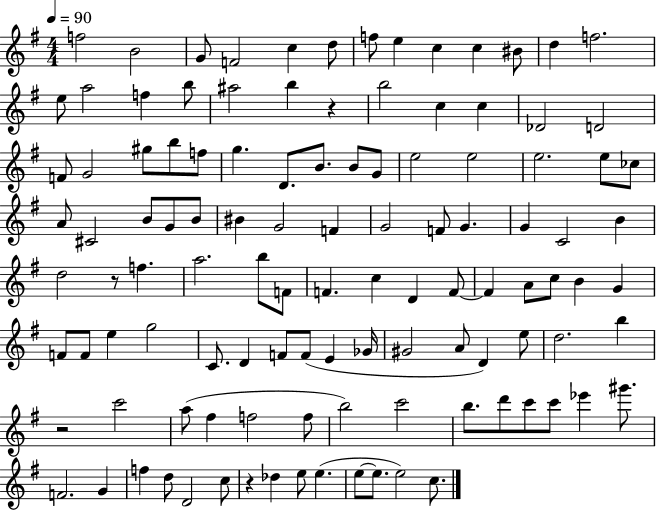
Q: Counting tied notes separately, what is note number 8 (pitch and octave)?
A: E5